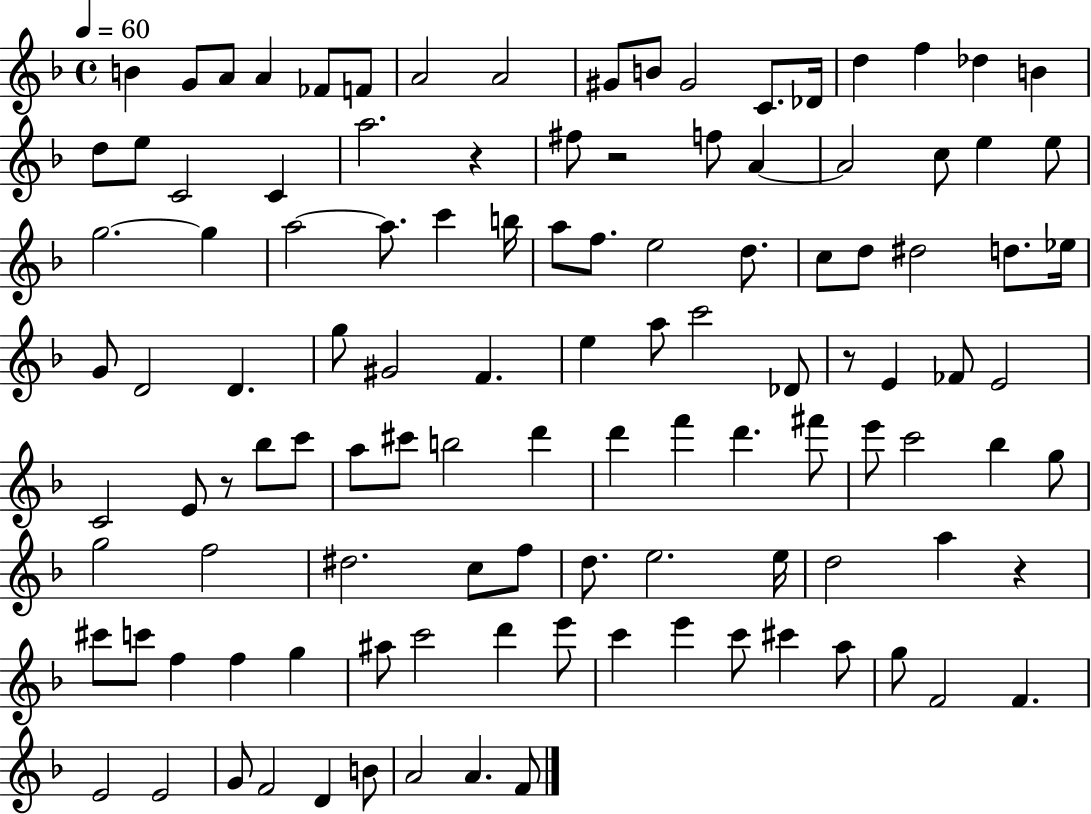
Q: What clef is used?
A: treble